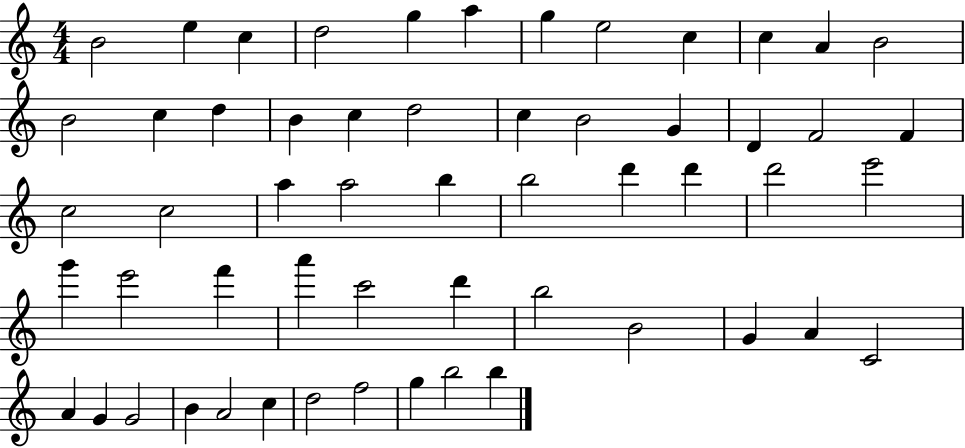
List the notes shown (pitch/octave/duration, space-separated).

B4/h E5/q C5/q D5/h G5/q A5/q G5/q E5/h C5/q C5/q A4/q B4/h B4/h C5/q D5/q B4/q C5/q D5/h C5/q B4/h G4/q D4/q F4/h F4/q C5/h C5/h A5/q A5/h B5/q B5/h D6/q D6/q D6/h E6/h G6/q E6/h F6/q A6/q C6/h D6/q B5/h B4/h G4/q A4/q C4/h A4/q G4/q G4/h B4/q A4/h C5/q D5/h F5/h G5/q B5/h B5/q